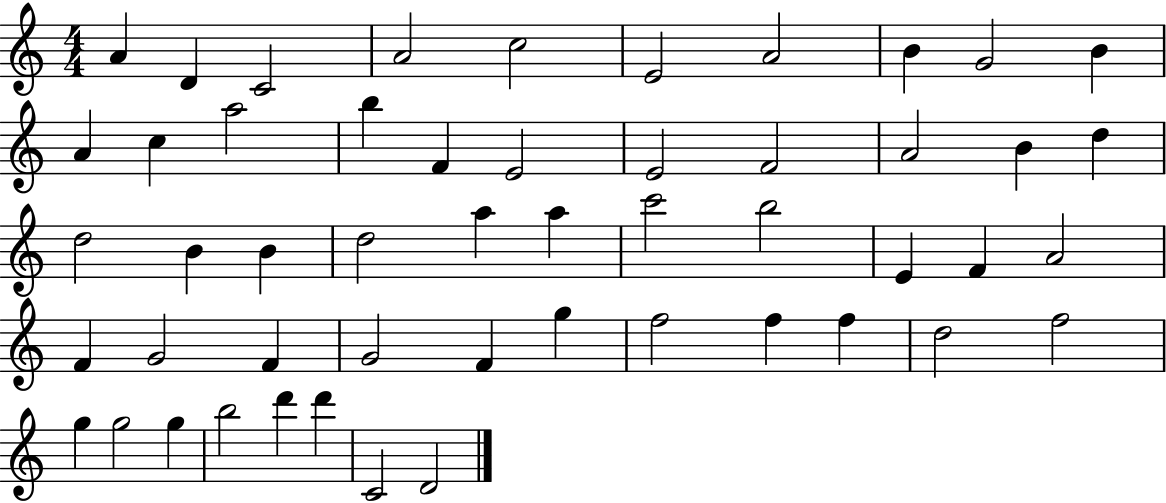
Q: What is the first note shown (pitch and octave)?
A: A4